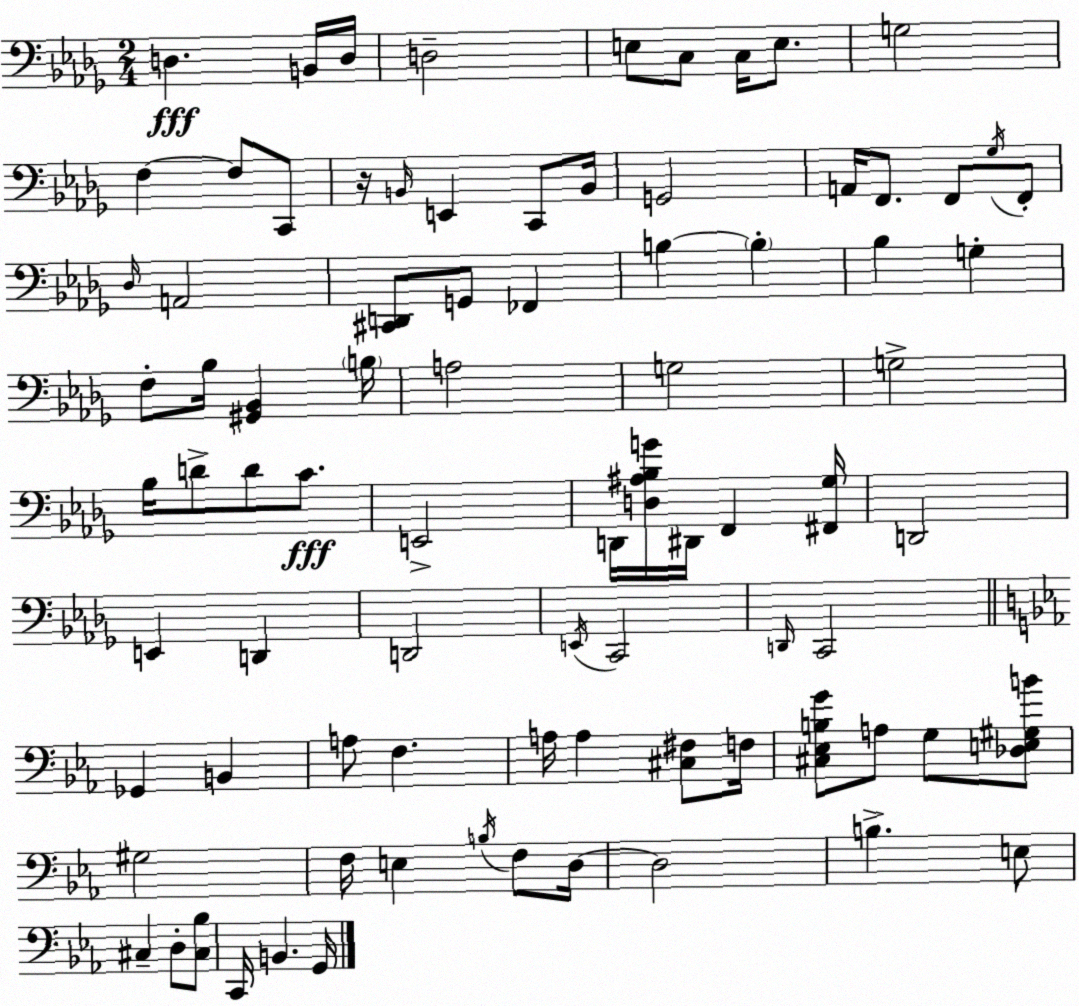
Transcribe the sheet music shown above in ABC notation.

X:1
T:
M:2/4
L:1/8
K:Bbm clef=bass
!fff!=D,3 =B,,/2 =D,/2 | !tenuto!=D,4 | =E, C, C,/2 =E,3/2 | =G,4 |
F,2- F, C,, | z/2 {=B,,/2} =E,,2 C,, =B,,/2 | =G,,4 | =A,,/2 F,,3/2 F,, {/G,/2} .F,, |
{D,/2} =A,,4 | [^C,,=D,,] =G,, _F,,2 | =B,2- .=B,2 | B,2 .=G,2 |
.F, B,/2 [^G,,B,,]2 =B,/2 | =A,4 | =G,4 | !accent!=G,4 |
B,/2 !accent!=D =D !fff!C3/2 | !accent!=E,,4 | =D,,/2 [=D,^A,B,=G]/2 ^D,,/2 F,,2 [^F,,_G,]/2 | =D,,4 |
=E,,2 =D,,2 | =D,,4 | {/=E,,/2} C,,4 | {=D,,/2} C,,4 ||
K:Eb clef=bass
_G,,2 =B,,2 | =A, F,3 | =A,/2 =A,2 [^C,^F,] =F,/2 | [^C,E,=B,G] =A, G, [_D,=E,^G,=B] |
^G,4 | F,/2 =E,2 {/=B,/2} F, D,/2- | D,4 | !accent!=B,3 =E, |
!tenuto!^C,2 .D, [^C,B,] | C,,/2 =B,,3 G,,/2 |]